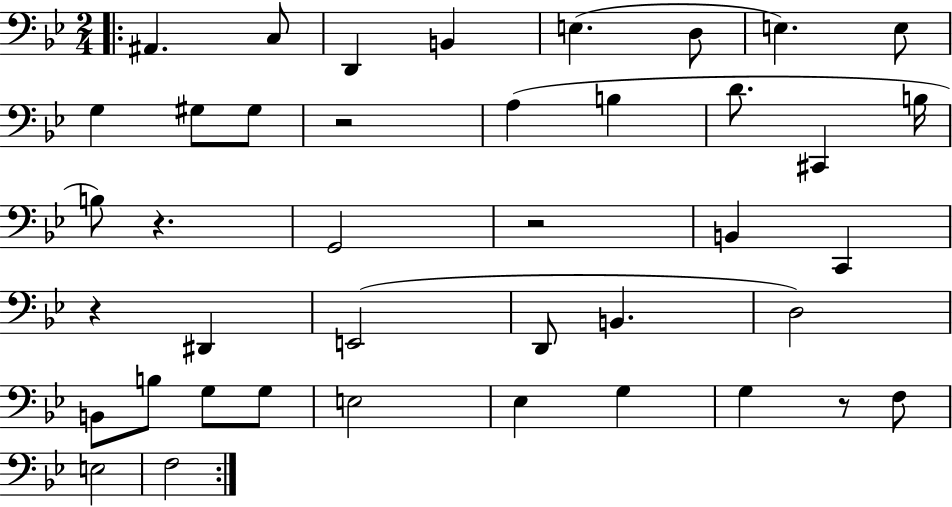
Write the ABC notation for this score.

X:1
T:
M:2/4
L:1/8
K:Bb clef=bass
|: ^A,,3 C, | D,,2 =B,,2 | (=E,3 D, | =E,3) =E, |
G,2 ^G, ^G, | z4 | (A,2 =B,2 | D3/2 ^C,,2 =B,/2 |
=B,) z3 | G,,4 | z4 | =B,,2 C,,2 |
z2 ^D,,2 | (=E,,4 | D,, =B,,3 | D,4) |
=B,, =B, G, G, | =E,4 | E,2 G,2 | G,2 z F, |
=E,4 | F,4 :|